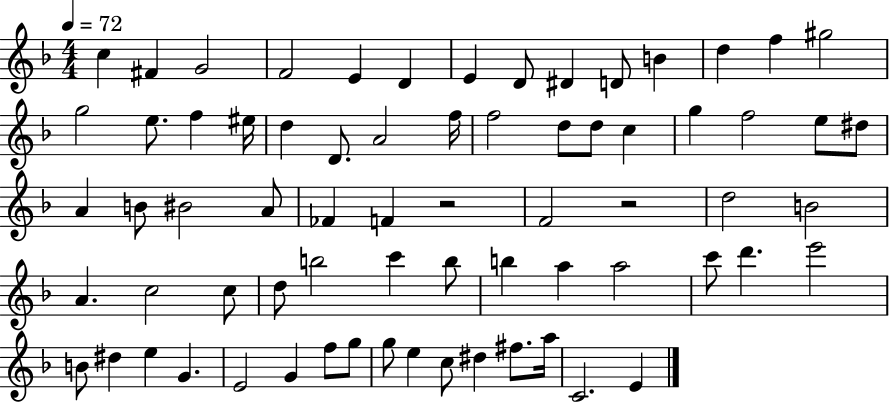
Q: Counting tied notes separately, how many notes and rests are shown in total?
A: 70